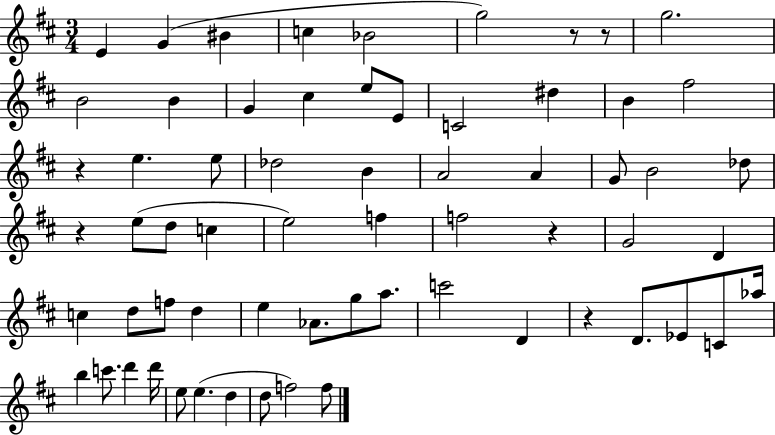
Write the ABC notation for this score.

X:1
T:
M:3/4
L:1/8
K:D
E2 (G2 ^B2 | =c2 _B4 | g4) z z | g6 |
B4 B2 | G2 c2 e E | =C4 ^d2 | B2 f4 |
z2 e3 e | _d4 B2 | A4 A2 | G B4 _d |
z2 (e d =c2 | e4) =f2 | =f4 z2 | G4 D2 |
=c2 d =f d2 | e2 _A3/2 g =a3/2 | =c'4 D2 | z2 D3/2 _E =C _a/2 |
b2 =c'3/2 d'2 d'/2 | e (e3 d2 | d =f4) =f |]